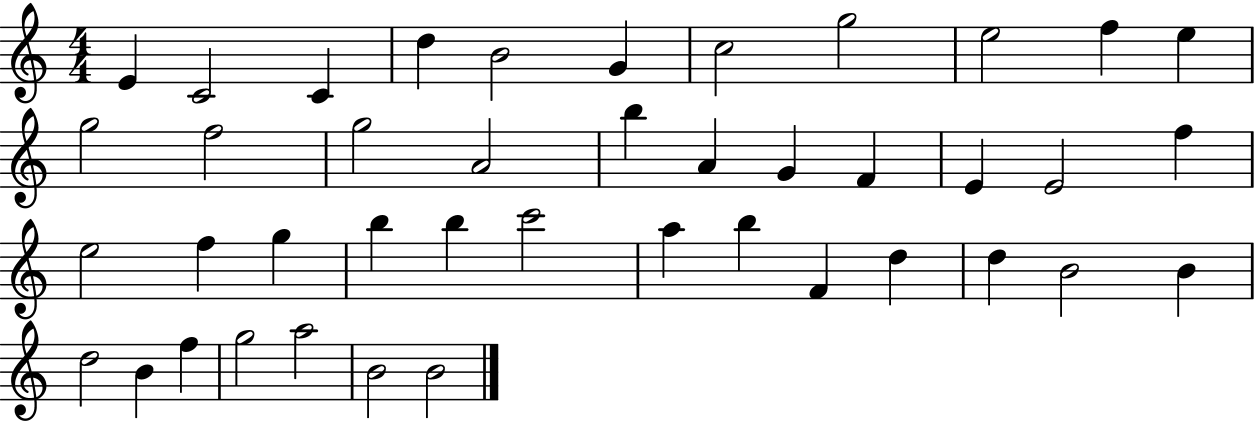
{
  \clef treble
  \numericTimeSignature
  \time 4/4
  \key c \major
  e'4 c'2 c'4 | d''4 b'2 g'4 | c''2 g''2 | e''2 f''4 e''4 | \break g''2 f''2 | g''2 a'2 | b''4 a'4 g'4 f'4 | e'4 e'2 f''4 | \break e''2 f''4 g''4 | b''4 b''4 c'''2 | a''4 b''4 f'4 d''4 | d''4 b'2 b'4 | \break d''2 b'4 f''4 | g''2 a''2 | b'2 b'2 | \bar "|."
}